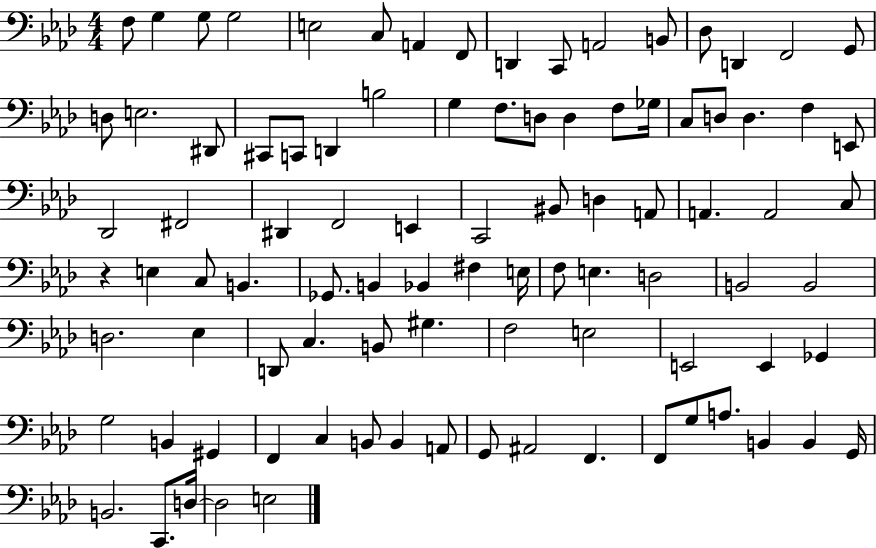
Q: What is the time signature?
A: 4/4